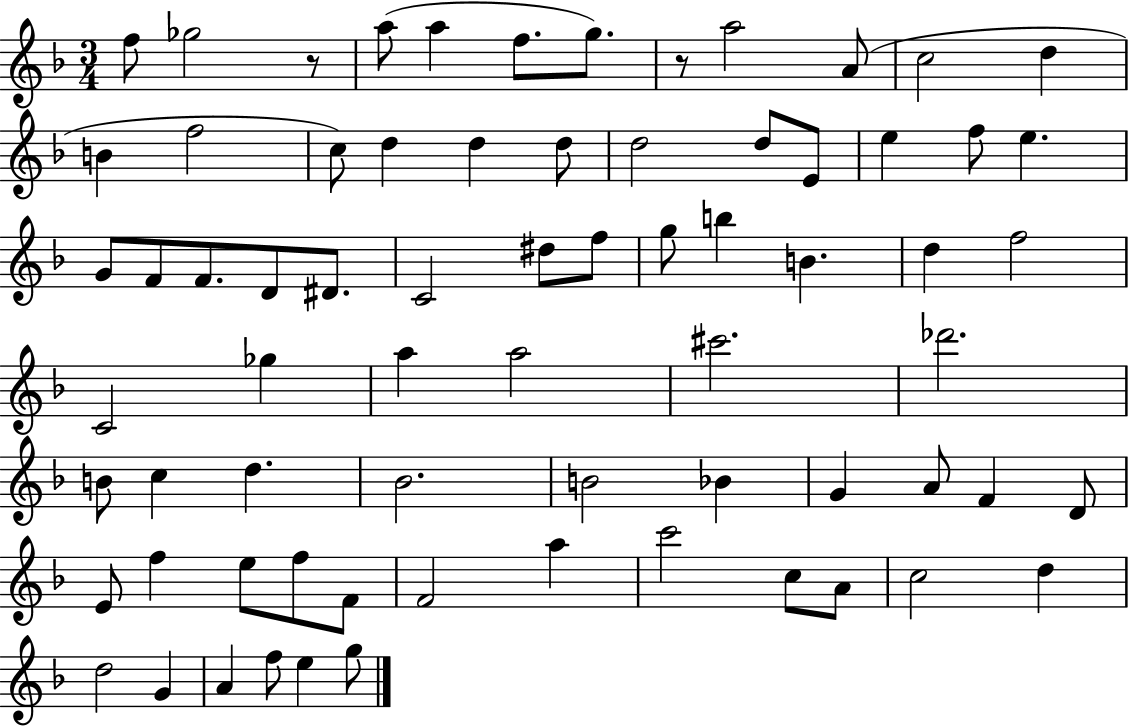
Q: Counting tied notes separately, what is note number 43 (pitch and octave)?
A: C5